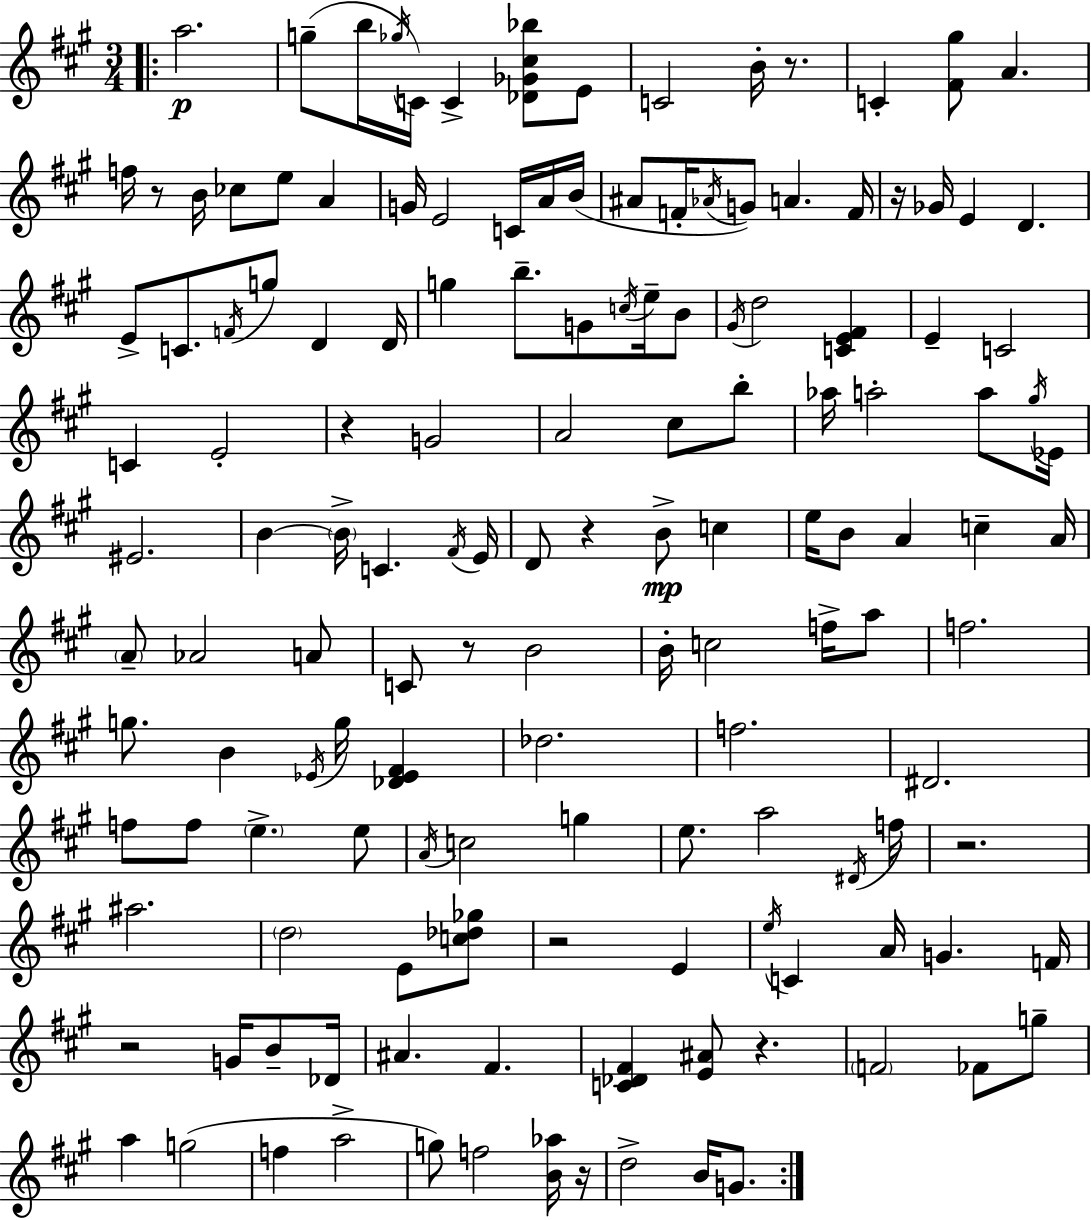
A5/h. G5/e B5/s {Gb5/s} C4/s C4/q [Db4,Gb4,C#5,Bb5]/e E4/e C4/h B4/s R/e. C4/q [F#4,G#5]/e A4/q. F5/s R/e B4/s Cb5/e E5/e A4/q G4/s E4/h C4/s A4/s B4/s A#4/e F4/s {Ab4/s} G4/e A4/q. F4/s R/s Gb4/s E4/q D4/q. E4/e C4/e. {F4/s} G5/e D4/q D4/s G5/q B5/e. G4/e {C5/s} E5/s B4/e {G#4/s} D5/h [C4,E4,F#4]/q E4/q C4/h C4/q E4/h R/q G4/h A4/h C#5/e B5/e Ab5/s A5/h A5/e {G#5/s} Eb4/s E#4/h. B4/q B4/s C4/q. {F#4/s} E4/s D4/e R/q B4/e C5/q E5/s B4/e A4/q C5/q A4/s A4/e Ab4/h A4/e C4/e R/e B4/h B4/s C5/h F5/s A5/e F5/h. G5/e. B4/q {Eb4/s} G5/s [Db4,Eb4,F#4]/q Db5/h. F5/h. D#4/h. F5/e F5/e E5/q. E5/e {A4/s} C5/h G5/q E5/e. A5/h {D#4/s} F5/s R/h. A#5/h. D5/h E4/e [C5,Db5,Gb5]/e R/h E4/q {E5/s} C4/q A4/s G4/q. F4/s R/h G4/s B4/e Db4/s A#4/q. F#4/q. [C4,Db4,F#4]/q [E4,A#4]/e R/q. F4/h Fb4/e G5/e A5/q G5/h F5/q A5/h G5/e F5/h [B4,Ab5]/s R/s D5/h B4/s G4/e.